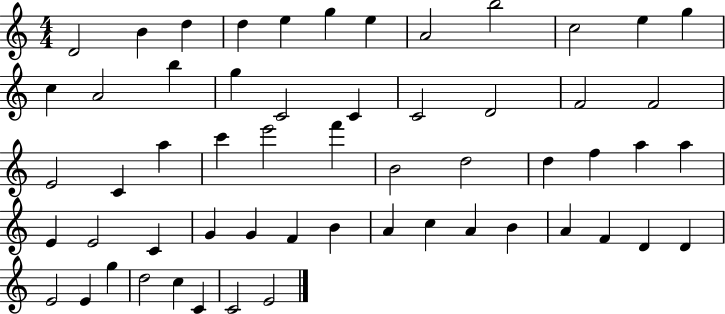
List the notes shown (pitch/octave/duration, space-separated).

D4/h B4/q D5/q D5/q E5/q G5/q E5/q A4/h B5/h C5/h E5/q G5/q C5/q A4/h B5/q G5/q C4/h C4/q C4/h D4/h F4/h F4/h E4/h C4/q A5/q C6/q E6/h F6/q B4/h D5/h D5/q F5/q A5/q A5/q E4/q E4/h C4/q G4/q G4/q F4/q B4/q A4/q C5/q A4/q B4/q A4/q F4/q D4/q D4/q E4/h E4/q G5/q D5/h C5/q C4/q C4/h E4/h